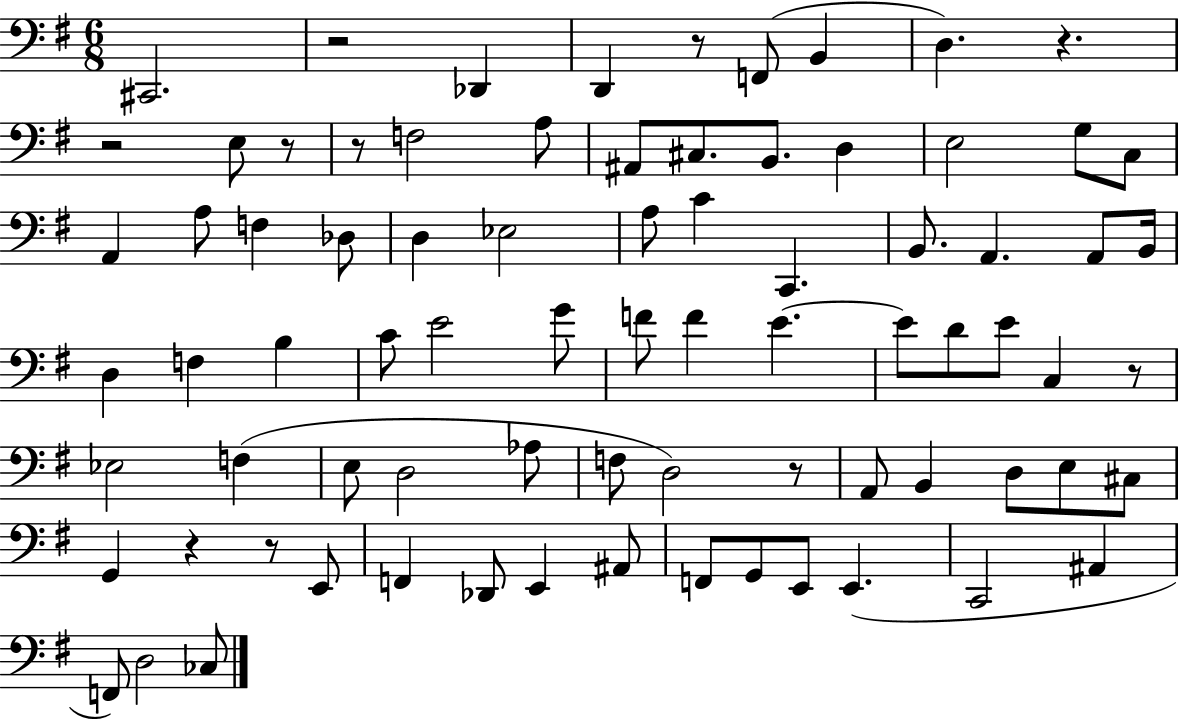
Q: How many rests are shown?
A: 10